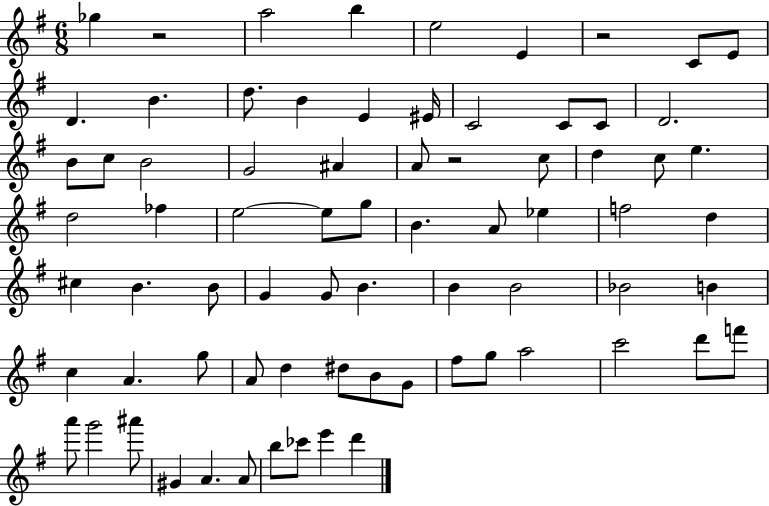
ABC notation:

X:1
T:
M:6/8
L:1/8
K:G
_g2 z4 | a4 b2 | e4 E2 | z4 C E |
D3 B3 | d3/2 B2 E2 ^E/2 | C4 C C | D6 |
B c B4 | G4 ^A2 | A z4 c | d2 c e3 |
d4 _f2 | e4- e g | B3 A _e2 | =f4 d2 |
^c2 B3 B | G2 G B3 | B2 B4 | _B4 =B2 |
c2 A3 g | A d2 ^d B G | f g a4 | c'4 d' =f' |
a' g'4 ^a' | ^G2 A3 A | b _c' e'2 d'2 |]